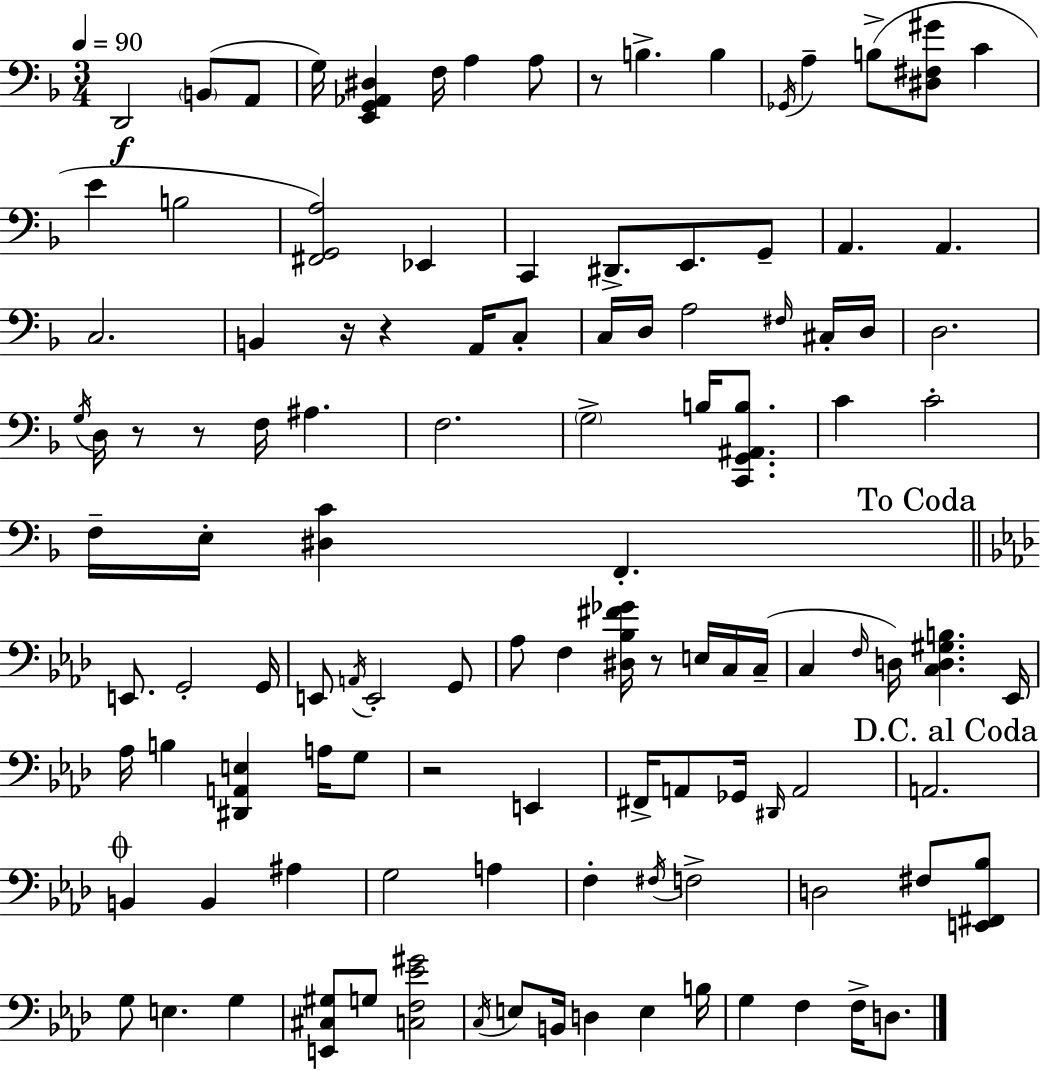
D2/h B2/e A2/e G3/s [E2,G2,Ab2,D#3]/q F3/s A3/q A3/e R/e B3/q. B3/q {Gb2/s} A3/q B3/e [D#3,F#3,G#4]/e C4/q E4/q B3/h [F#2,G2,A3]/h Eb2/q C2/q D#2/e. E2/e. G2/e A2/q. A2/q. C3/h. B2/q R/s R/q A2/s C3/e C3/s D3/s A3/h {F#3/s} C#3/s D3/s D3/h. {G3/s} D3/s R/e R/e F3/s A#3/q. F3/h. G3/h B3/s [C2,G2,A#2,B3]/e. C4/q C4/h F3/s E3/s [D#3,C4]/q F2/q. E2/e. G2/h G2/s E2/e {A2/s} E2/h G2/e Ab3/e F3/q [D#3,Bb3,F#4,Gb4]/s R/e E3/s C3/s C3/s C3/q {F3/s} D3/s [C3,D3,G#3,B3]/q. Eb2/s Ab3/s B3/q [D#2,A2,E3]/q A3/s G3/e R/h E2/q F#2/s A2/e Gb2/s {D#2/s} A2/h A2/h. B2/q B2/q A#3/q G3/h A3/q F3/q {F#3/s} F3/h D3/h F#3/e [E2,F#2,Bb3]/e G3/e E3/q. G3/q [E2,C#3,G#3]/e G3/e [C3,F3,Eb4,G#4]/h {C3/s} E3/e B2/s D3/q E3/q B3/s G3/q F3/q F3/s D3/e.